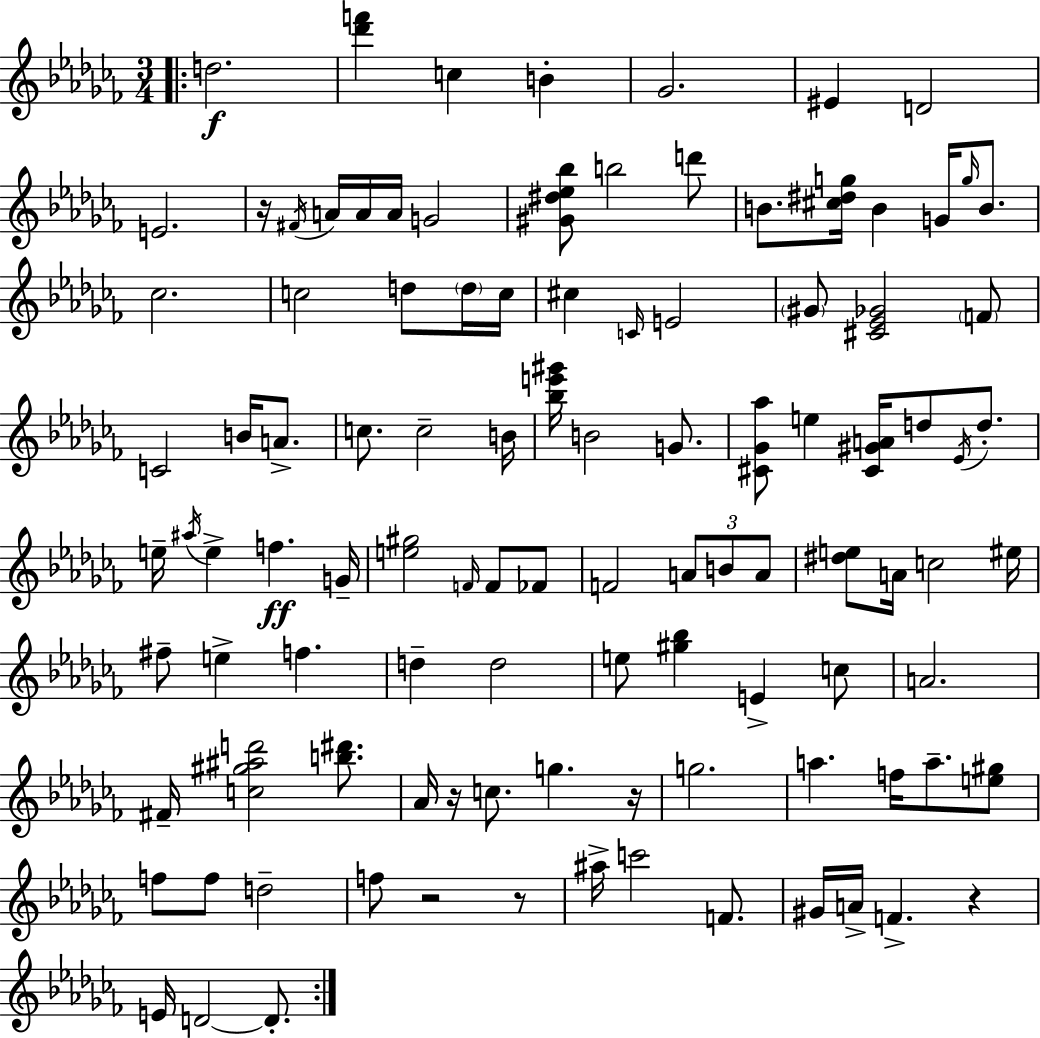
{
  \clef treble
  \numericTimeSignature
  \time 3/4
  \key aes \minor
  \repeat volta 2 { \bar ".|:" d''2.\f | <des''' f'''>4 c''4 b'4-. | ges'2. | eis'4 d'2 | \break e'2. | r16 \acciaccatura { fis'16 } a'16 a'16 a'16 g'2 | <gis' dis'' ees'' bes''>8 b''2 d'''8 | b'8. <cis'' dis'' g''>16 b'4 g'16 \grace { g''16 } b'8. | \break ces''2. | c''2 d''8 \parenthesize d''16 c''16 | cis''4 \grace { c'16 } e'2 | \parenthesize gis'8 <cis' ees' ges'>2 \parenthesize f'8 | \break c'2 b'16 a'8.-> | c''8. c''2-- b'16 | <bes'' e''' gis'''>16 b'2 g'8. | <cis' ges' aes''>8 e''4 <cis' gis' a'>16 d''8 \acciaccatura { ees'16 } d''8.-. | \break e''16-- \acciaccatura { ais''16 } e''4-> f''4.\ff g'16-- | <e'' gis''>2 \grace { f'16 } f'8 fes'8 | f'2 \tuplet 3/2 { a'8 b'8 a'8 } | <dis'' e''>8 a'16 c''2 eis''16 | \break fis''8-- e''4-> f''4. | d''4-- d''2 | e''8 <gis'' bes''>4 e'4-> c''8 | a'2. | \break fis'16-- <c'' gis'' ais'' d'''>2 <b'' dis'''>8. | aes'16 r16 c''8. g''4. r16 | g''2. | a''4. f''16 a''8.-- <e'' gis''>8 | \break f''8 f''8 d''2-- | f''8 r2 r8 | ais''16-> c'''2 f'8. | gis'16 a'16-> f'4.-> r4 | \break e'16 d'2~ d'8.-. | }
}